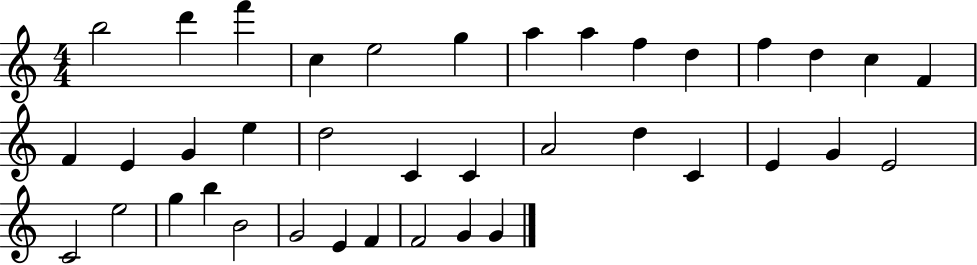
B5/h D6/q F6/q C5/q E5/h G5/q A5/q A5/q F5/q D5/q F5/q D5/q C5/q F4/q F4/q E4/q G4/q E5/q D5/h C4/q C4/q A4/h D5/q C4/q E4/q G4/q E4/h C4/h E5/h G5/q B5/q B4/h G4/h E4/q F4/q F4/h G4/q G4/q